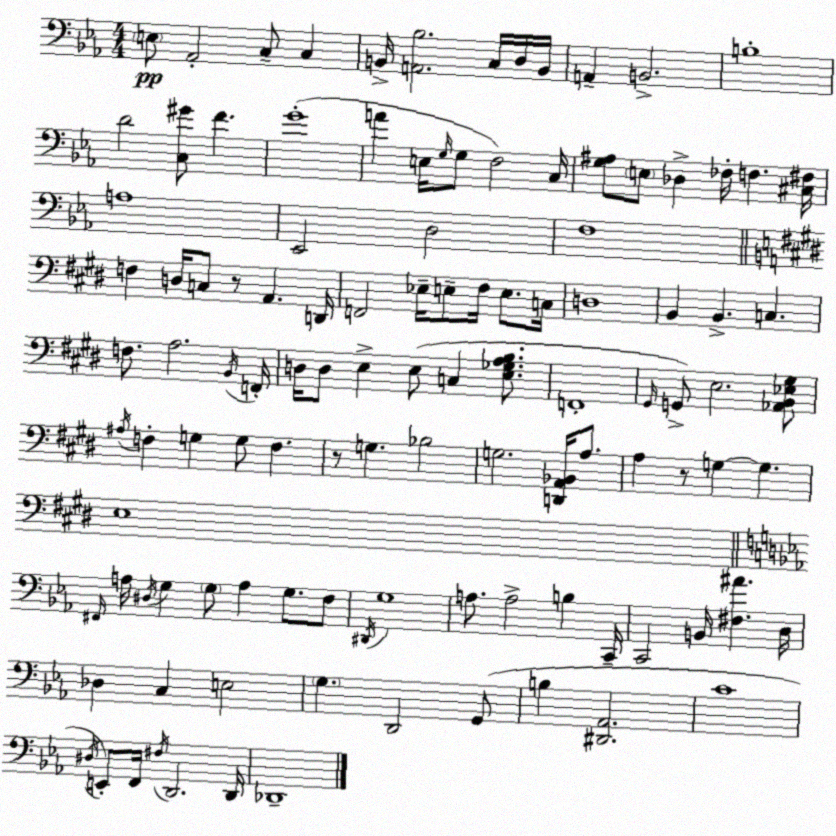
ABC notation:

X:1
T:
M:4/4
L:1/8
K:Eb clef=bass
!pp!=E, .A,,4 !tenuto!C, C,2 | !accent!=B,,/2 [=A,,_B,]6 C,/2 D,/2 =B,,/2 | !tenuto!=A,,2 !accent!=B,,6 | .=B,8 |
D4 [C,^G] F3 | (.G8 | =A2 =E,/2 {G,/2} G, F,4) C,/2 | [G,^A,] =E, !accent!_D,2 ._F,/2 =F,3 [^C,^F,]/2 |
=A,8 | E,,4 D,4 | F,8 ||
K:E clef=bass
=F,2 =D,/2 =C, z A,,3 =D,,/2 | =F,,4 !tenuto!_E,/2 !tenuto!=E, ^F,/2 =E,3/2 =C,/2 | =D,8 | B,,2 !accent!B,,3 =C,3 |
=F,3/2 A,6 {/B,,/2} .=F,,/2 | =D,/2 =D, !accent!E,2 (E, =C,2 [E,_G,A,B,]3/2 | .=F,,8 | {G,,/2} !accent!=G,,) E,6 [_A,,B,,_E,^G,] |
{/^A,/2} .=F,2 =G,2 =G, =F,3 | z =G,3 _B,4 | =G,6 [=D,,A,,_B,,]/2 A,3/2 | A,2 z =G,2- =G,3 |
E,8 ||
K:Eb clef=bass
{^F,,/2} =A,/2 {/^D,/2} G,2 G, =A,2 G,3/2 =F, | {/^D,,/2} G,8 | =A,3/2 !accent!=A,4 =B,2 !tenuto!C,,/2 | C,,4 =B,,/2 [^F,^A]3 D,/2 |
_D,2 C,2 =E,4 | G,3 D,,4 (G,, | =B,2 [^D,,A,,]6 | C8 |
{/^D,/2} .=E,,) F,,/2 {/^F,/2} =D,,6 =D,,/2 | !tenuto!_D,,8 |]